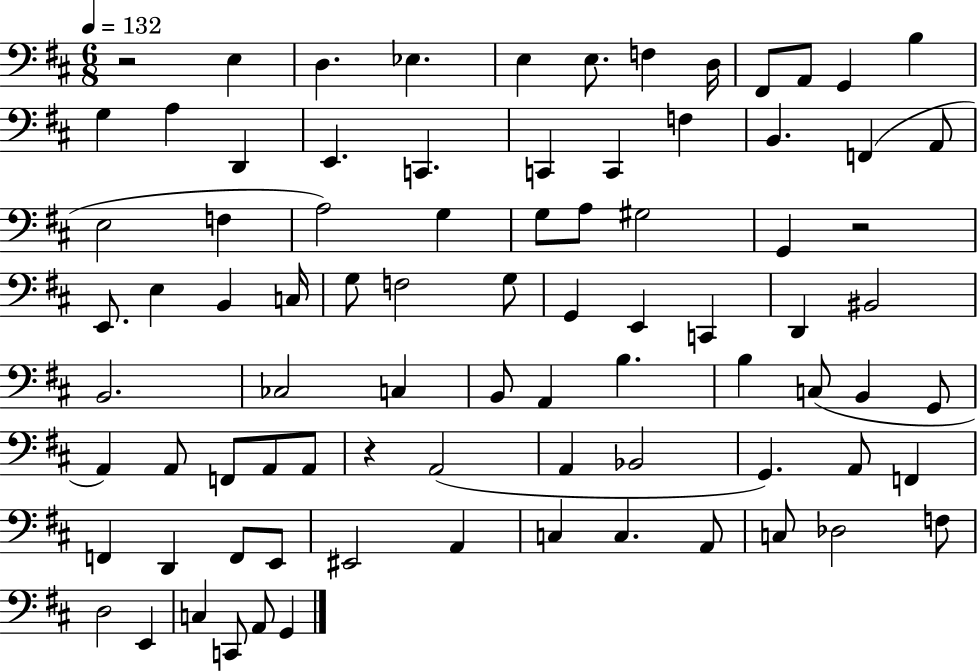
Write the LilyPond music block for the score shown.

{
  \clef bass
  \numericTimeSignature
  \time 6/8
  \key d \major
  \tempo 4 = 132
  r2 e4 | d4. ees4. | e4 e8. f4 d16 | fis,8 a,8 g,4 b4 | \break g4 a4 d,4 | e,4. c,4. | c,4 c,4 f4 | b,4. f,4( a,8 | \break e2 f4 | a2) g4 | g8 a8 gis2 | g,4 r2 | \break e,8. e4 b,4 c16 | g8 f2 g8 | g,4 e,4 c,4 | d,4 bis,2 | \break b,2. | ces2 c4 | b,8 a,4 b4. | b4 c8( b,4 g,8 | \break a,4) a,8 f,8 a,8 a,8 | r4 a,2( | a,4 bes,2 | g,4.) a,8 f,4 | \break f,4 d,4 f,8 e,8 | eis,2 a,4 | c4 c4. a,8 | c8 des2 f8 | \break d2 e,4 | c4 c,8 a,8 g,4 | \bar "|."
}